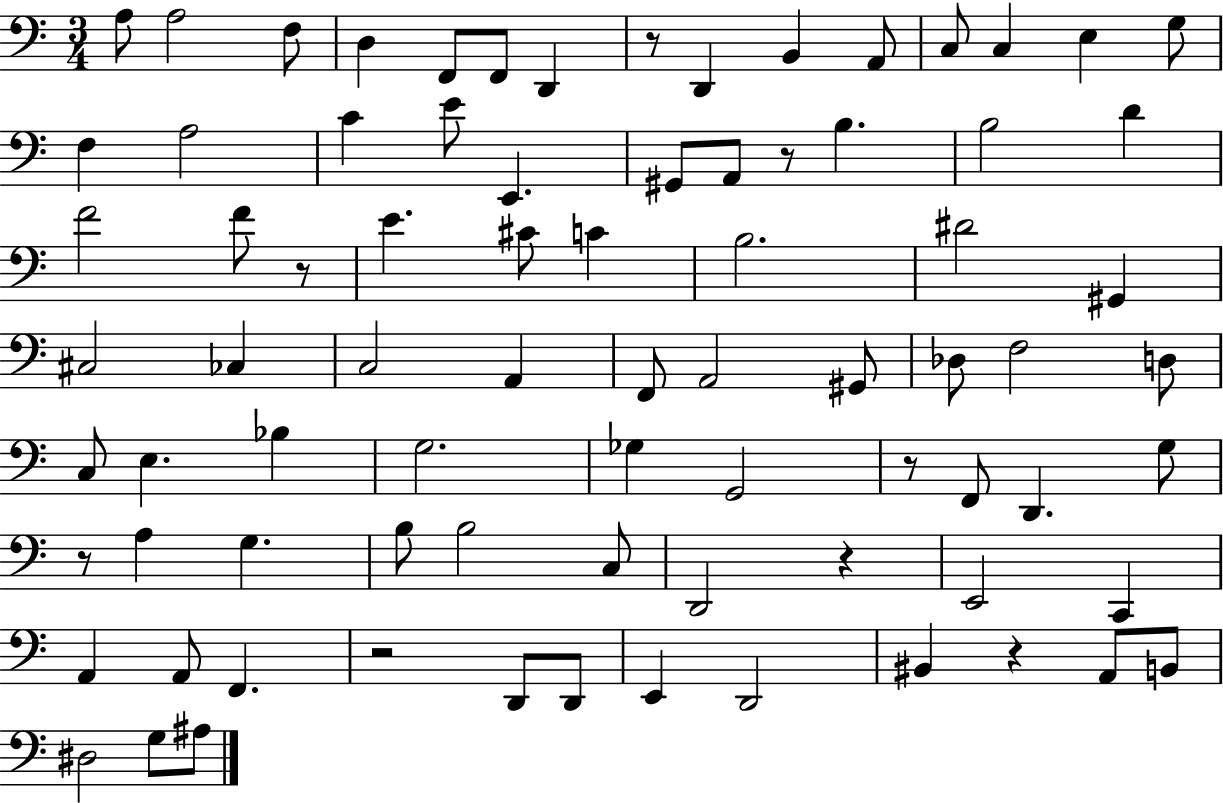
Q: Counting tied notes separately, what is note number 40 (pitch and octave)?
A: Db3